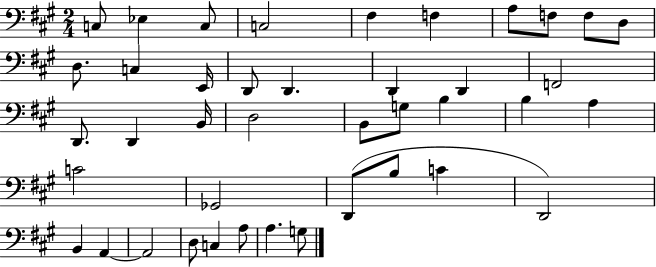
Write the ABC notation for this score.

X:1
T:
M:2/4
L:1/8
K:A clef=bass
=C, _E,2 =C, | =C,4 | F,2 =F,2 | A, =F, =F, D, |
D,3/2 =C,2 E,,/2 | D,, D,,3 | D,,2 D,,2 | =F,,4 |
D,,3/2 D,,2 B,,/2 | D,4 | B,, =G, B,2 | B,2 A,2 |
=C4 | _G,,4 | (D,, B, =C2 | D,,4) |
B,,2 A,,2- | A,,4 | D, =C,2 A, | A,3 =G, |]